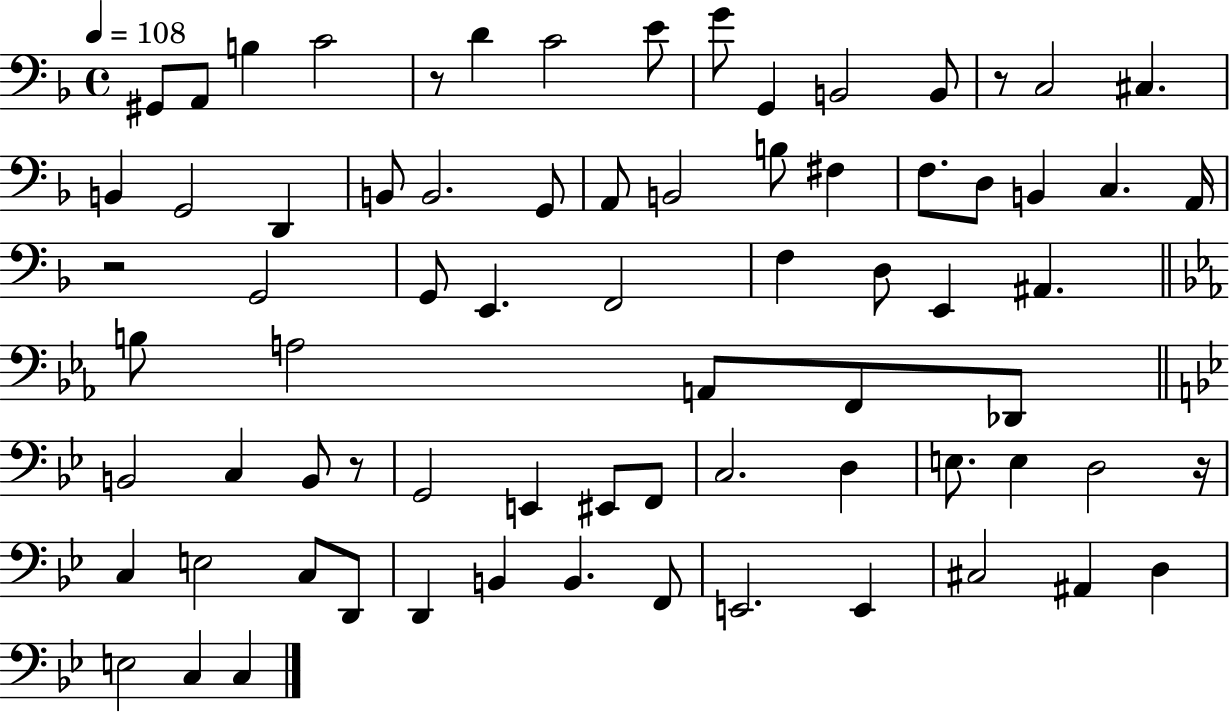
G#2/e A2/e B3/q C4/h R/e D4/q C4/h E4/e G4/e G2/q B2/h B2/e R/e C3/h C#3/q. B2/q G2/h D2/q B2/e B2/h. G2/e A2/e B2/h B3/e F#3/q F3/e. D3/e B2/q C3/q. A2/s R/h G2/h G2/e E2/q. F2/h F3/q D3/e E2/q A#2/q. B3/e A3/h A2/e F2/e Db2/e B2/h C3/q B2/e R/e G2/h E2/q E#2/e F2/e C3/h. D3/q E3/e. E3/q D3/h R/s C3/q E3/h C3/e D2/e D2/q B2/q B2/q. F2/e E2/h. E2/q C#3/h A#2/q D3/q E3/h C3/q C3/q